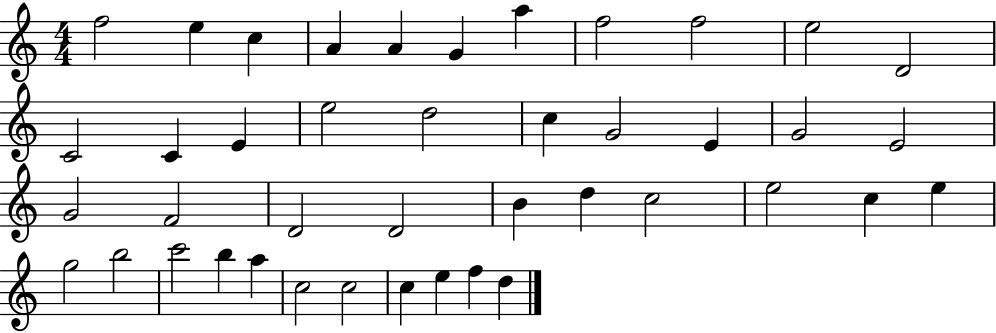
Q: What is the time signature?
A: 4/4